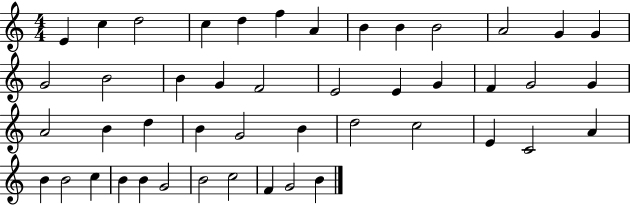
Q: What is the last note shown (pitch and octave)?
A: B4